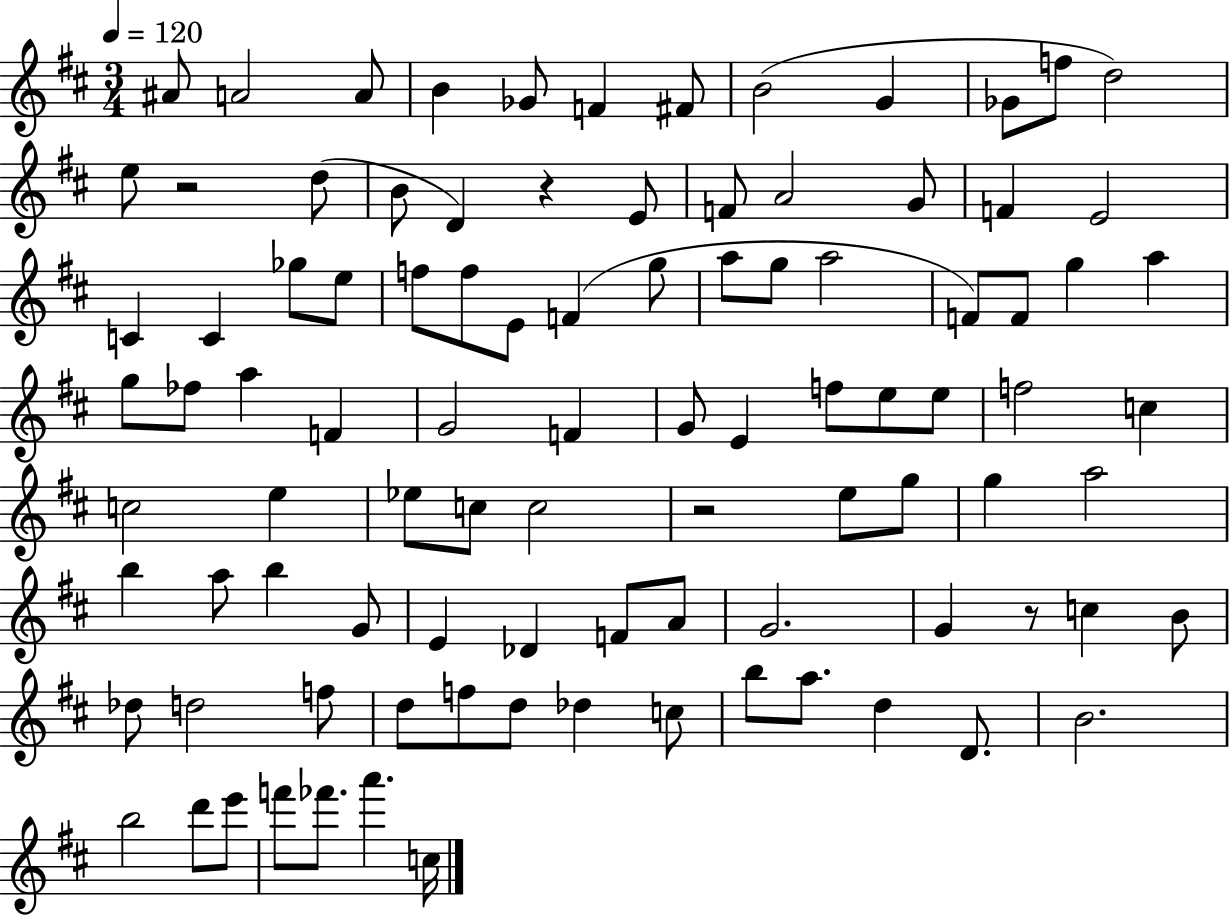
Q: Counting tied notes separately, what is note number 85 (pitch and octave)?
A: B4